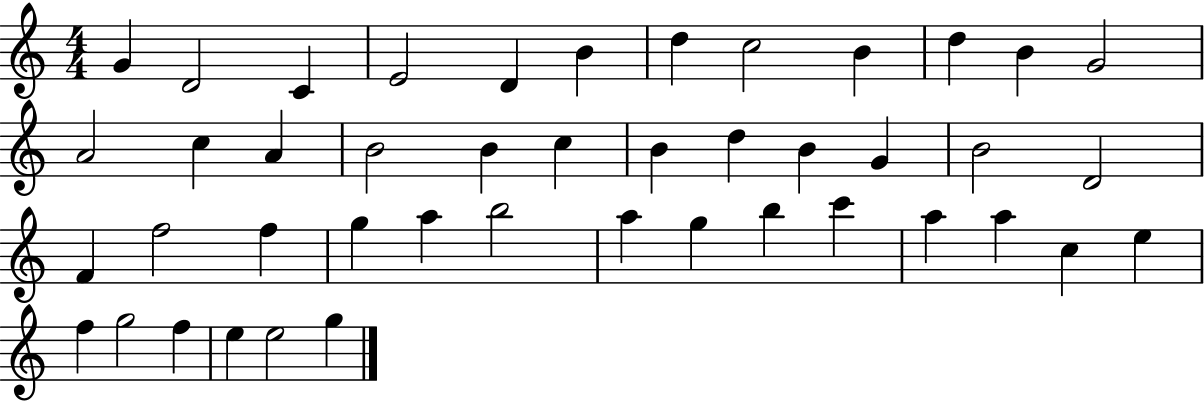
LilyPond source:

{
  \clef treble
  \numericTimeSignature
  \time 4/4
  \key c \major
  g'4 d'2 c'4 | e'2 d'4 b'4 | d''4 c''2 b'4 | d''4 b'4 g'2 | \break a'2 c''4 a'4 | b'2 b'4 c''4 | b'4 d''4 b'4 g'4 | b'2 d'2 | \break f'4 f''2 f''4 | g''4 a''4 b''2 | a''4 g''4 b''4 c'''4 | a''4 a''4 c''4 e''4 | \break f''4 g''2 f''4 | e''4 e''2 g''4 | \bar "|."
}